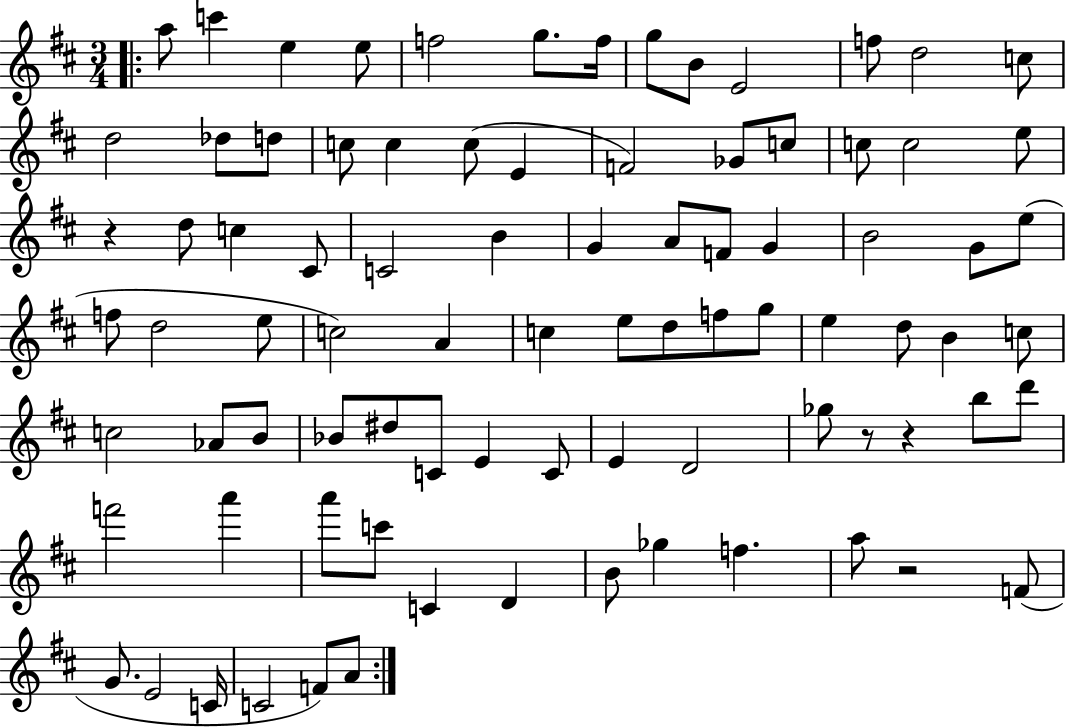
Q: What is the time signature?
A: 3/4